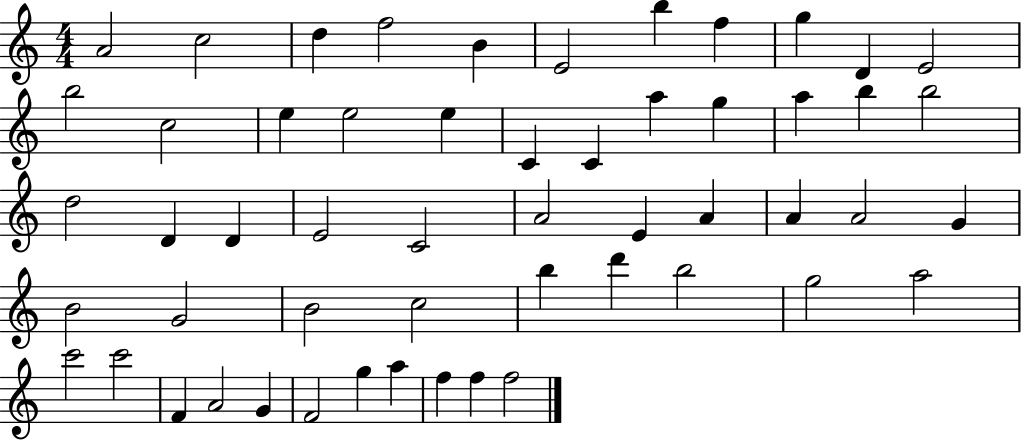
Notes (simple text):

A4/h C5/h D5/q F5/h B4/q E4/h B5/q F5/q G5/q D4/q E4/h B5/h C5/h E5/q E5/h E5/q C4/q C4/q A5/q G5/q A5/q B5/q B5/h D5/h D4/q D4/q E4/h C4/h A4/h E4/q A4/q A4/q A4/h G4/q B4/h G4/h B4/h C5/h B5/q D6/q B5/h G5/h A5/h C6/h C6/h F4/q A4/h G4/q F4/h G5/q A5/q F5/q F5/q F5/h